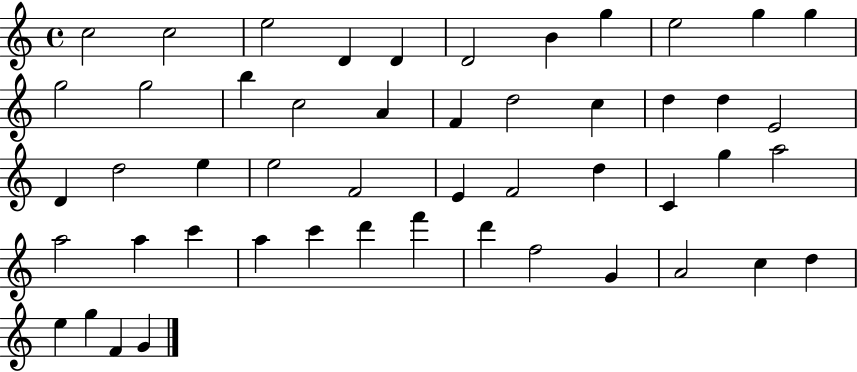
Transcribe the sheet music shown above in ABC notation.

X:1
T:
M:C
L:1/8
K:C
c4 c4 | e4 D2 D2 | D4 B2 g2 | e4 g2 g2 |
g4 g4 | b2 c4 A2 | F2 d4 c2 | d2 d2 E4 |
D2 d4 e2 | e4 F4 | E2 F4 d2 | C2 g2 a4 |
a4 a2 c'2 | a2 c'2 d'2 f'2 | d'2 f4 G2 | A4 c2 d2 |
e2 g2 F2 G2 |]